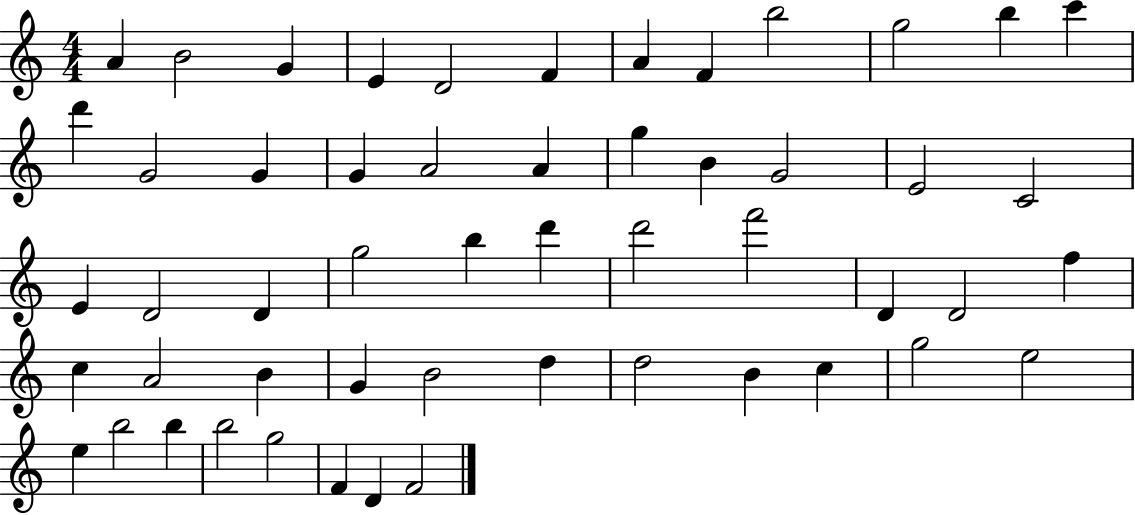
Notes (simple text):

A4/q B4/h G4/q E4/q D4/h F4/q A4/q F4/q B5/h G5/h B5/q C6/q D6/q G4/h G4/q G4/q A4/h A4/q G5/q B4/q G4/h E4/h C4/h E4/q D4/h D4/q G5/h B5/q D6/q D6/h F6/h D4/q D4/h F5/q C5/q A4/h B4/q G4/q B4/h D5/q D5/h B4/q C5/q G5/h E5/h E5/q B5/h B5/q B5/h G5/h F4/q D4/q F4/h